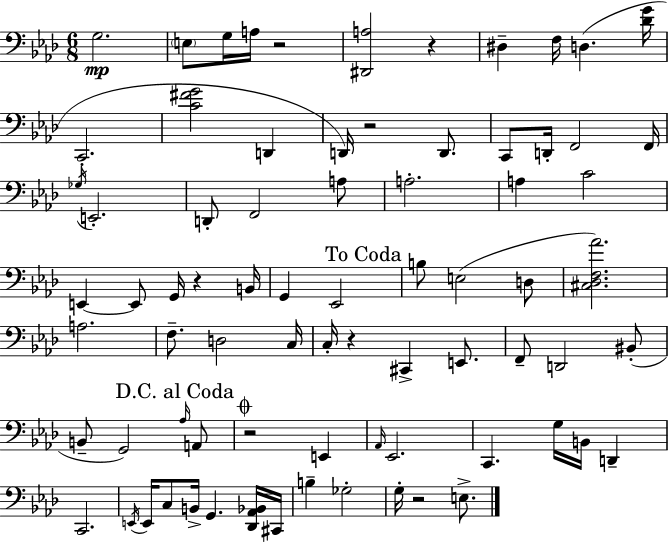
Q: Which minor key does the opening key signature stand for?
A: F minor